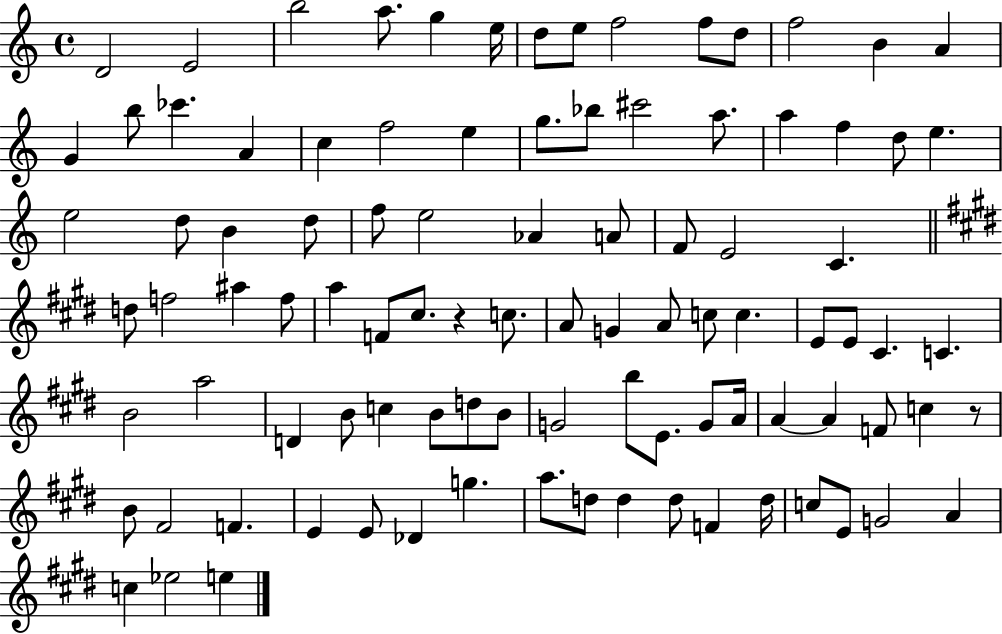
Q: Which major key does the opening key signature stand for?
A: C major